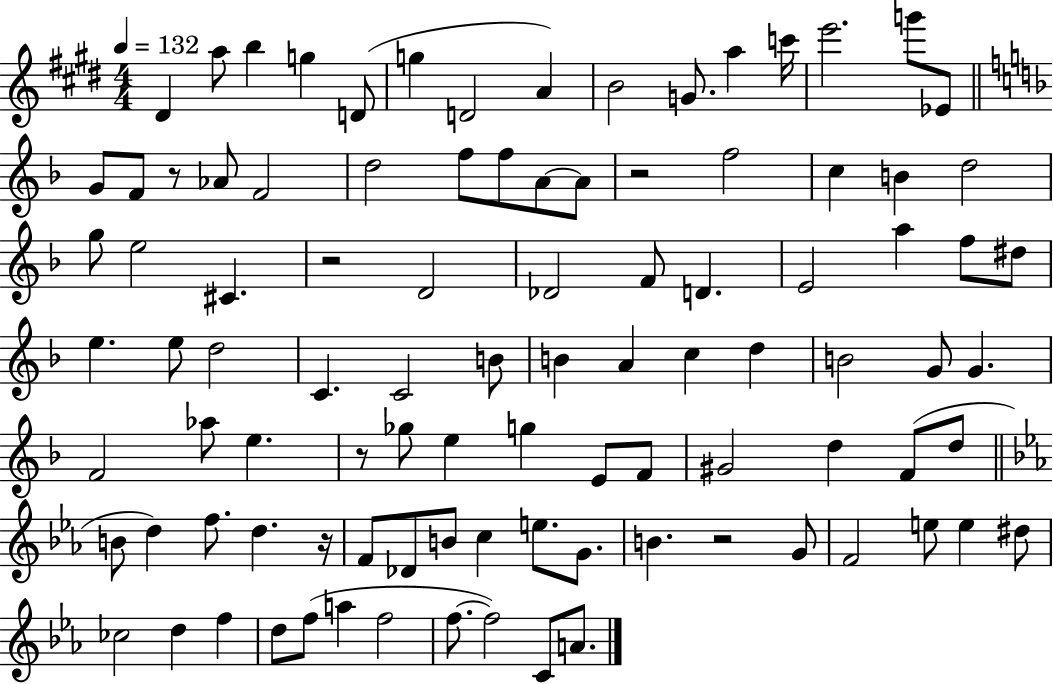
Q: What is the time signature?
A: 4/4